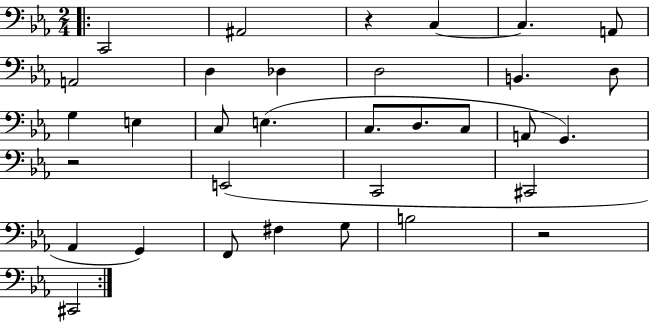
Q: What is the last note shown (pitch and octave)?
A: C#2